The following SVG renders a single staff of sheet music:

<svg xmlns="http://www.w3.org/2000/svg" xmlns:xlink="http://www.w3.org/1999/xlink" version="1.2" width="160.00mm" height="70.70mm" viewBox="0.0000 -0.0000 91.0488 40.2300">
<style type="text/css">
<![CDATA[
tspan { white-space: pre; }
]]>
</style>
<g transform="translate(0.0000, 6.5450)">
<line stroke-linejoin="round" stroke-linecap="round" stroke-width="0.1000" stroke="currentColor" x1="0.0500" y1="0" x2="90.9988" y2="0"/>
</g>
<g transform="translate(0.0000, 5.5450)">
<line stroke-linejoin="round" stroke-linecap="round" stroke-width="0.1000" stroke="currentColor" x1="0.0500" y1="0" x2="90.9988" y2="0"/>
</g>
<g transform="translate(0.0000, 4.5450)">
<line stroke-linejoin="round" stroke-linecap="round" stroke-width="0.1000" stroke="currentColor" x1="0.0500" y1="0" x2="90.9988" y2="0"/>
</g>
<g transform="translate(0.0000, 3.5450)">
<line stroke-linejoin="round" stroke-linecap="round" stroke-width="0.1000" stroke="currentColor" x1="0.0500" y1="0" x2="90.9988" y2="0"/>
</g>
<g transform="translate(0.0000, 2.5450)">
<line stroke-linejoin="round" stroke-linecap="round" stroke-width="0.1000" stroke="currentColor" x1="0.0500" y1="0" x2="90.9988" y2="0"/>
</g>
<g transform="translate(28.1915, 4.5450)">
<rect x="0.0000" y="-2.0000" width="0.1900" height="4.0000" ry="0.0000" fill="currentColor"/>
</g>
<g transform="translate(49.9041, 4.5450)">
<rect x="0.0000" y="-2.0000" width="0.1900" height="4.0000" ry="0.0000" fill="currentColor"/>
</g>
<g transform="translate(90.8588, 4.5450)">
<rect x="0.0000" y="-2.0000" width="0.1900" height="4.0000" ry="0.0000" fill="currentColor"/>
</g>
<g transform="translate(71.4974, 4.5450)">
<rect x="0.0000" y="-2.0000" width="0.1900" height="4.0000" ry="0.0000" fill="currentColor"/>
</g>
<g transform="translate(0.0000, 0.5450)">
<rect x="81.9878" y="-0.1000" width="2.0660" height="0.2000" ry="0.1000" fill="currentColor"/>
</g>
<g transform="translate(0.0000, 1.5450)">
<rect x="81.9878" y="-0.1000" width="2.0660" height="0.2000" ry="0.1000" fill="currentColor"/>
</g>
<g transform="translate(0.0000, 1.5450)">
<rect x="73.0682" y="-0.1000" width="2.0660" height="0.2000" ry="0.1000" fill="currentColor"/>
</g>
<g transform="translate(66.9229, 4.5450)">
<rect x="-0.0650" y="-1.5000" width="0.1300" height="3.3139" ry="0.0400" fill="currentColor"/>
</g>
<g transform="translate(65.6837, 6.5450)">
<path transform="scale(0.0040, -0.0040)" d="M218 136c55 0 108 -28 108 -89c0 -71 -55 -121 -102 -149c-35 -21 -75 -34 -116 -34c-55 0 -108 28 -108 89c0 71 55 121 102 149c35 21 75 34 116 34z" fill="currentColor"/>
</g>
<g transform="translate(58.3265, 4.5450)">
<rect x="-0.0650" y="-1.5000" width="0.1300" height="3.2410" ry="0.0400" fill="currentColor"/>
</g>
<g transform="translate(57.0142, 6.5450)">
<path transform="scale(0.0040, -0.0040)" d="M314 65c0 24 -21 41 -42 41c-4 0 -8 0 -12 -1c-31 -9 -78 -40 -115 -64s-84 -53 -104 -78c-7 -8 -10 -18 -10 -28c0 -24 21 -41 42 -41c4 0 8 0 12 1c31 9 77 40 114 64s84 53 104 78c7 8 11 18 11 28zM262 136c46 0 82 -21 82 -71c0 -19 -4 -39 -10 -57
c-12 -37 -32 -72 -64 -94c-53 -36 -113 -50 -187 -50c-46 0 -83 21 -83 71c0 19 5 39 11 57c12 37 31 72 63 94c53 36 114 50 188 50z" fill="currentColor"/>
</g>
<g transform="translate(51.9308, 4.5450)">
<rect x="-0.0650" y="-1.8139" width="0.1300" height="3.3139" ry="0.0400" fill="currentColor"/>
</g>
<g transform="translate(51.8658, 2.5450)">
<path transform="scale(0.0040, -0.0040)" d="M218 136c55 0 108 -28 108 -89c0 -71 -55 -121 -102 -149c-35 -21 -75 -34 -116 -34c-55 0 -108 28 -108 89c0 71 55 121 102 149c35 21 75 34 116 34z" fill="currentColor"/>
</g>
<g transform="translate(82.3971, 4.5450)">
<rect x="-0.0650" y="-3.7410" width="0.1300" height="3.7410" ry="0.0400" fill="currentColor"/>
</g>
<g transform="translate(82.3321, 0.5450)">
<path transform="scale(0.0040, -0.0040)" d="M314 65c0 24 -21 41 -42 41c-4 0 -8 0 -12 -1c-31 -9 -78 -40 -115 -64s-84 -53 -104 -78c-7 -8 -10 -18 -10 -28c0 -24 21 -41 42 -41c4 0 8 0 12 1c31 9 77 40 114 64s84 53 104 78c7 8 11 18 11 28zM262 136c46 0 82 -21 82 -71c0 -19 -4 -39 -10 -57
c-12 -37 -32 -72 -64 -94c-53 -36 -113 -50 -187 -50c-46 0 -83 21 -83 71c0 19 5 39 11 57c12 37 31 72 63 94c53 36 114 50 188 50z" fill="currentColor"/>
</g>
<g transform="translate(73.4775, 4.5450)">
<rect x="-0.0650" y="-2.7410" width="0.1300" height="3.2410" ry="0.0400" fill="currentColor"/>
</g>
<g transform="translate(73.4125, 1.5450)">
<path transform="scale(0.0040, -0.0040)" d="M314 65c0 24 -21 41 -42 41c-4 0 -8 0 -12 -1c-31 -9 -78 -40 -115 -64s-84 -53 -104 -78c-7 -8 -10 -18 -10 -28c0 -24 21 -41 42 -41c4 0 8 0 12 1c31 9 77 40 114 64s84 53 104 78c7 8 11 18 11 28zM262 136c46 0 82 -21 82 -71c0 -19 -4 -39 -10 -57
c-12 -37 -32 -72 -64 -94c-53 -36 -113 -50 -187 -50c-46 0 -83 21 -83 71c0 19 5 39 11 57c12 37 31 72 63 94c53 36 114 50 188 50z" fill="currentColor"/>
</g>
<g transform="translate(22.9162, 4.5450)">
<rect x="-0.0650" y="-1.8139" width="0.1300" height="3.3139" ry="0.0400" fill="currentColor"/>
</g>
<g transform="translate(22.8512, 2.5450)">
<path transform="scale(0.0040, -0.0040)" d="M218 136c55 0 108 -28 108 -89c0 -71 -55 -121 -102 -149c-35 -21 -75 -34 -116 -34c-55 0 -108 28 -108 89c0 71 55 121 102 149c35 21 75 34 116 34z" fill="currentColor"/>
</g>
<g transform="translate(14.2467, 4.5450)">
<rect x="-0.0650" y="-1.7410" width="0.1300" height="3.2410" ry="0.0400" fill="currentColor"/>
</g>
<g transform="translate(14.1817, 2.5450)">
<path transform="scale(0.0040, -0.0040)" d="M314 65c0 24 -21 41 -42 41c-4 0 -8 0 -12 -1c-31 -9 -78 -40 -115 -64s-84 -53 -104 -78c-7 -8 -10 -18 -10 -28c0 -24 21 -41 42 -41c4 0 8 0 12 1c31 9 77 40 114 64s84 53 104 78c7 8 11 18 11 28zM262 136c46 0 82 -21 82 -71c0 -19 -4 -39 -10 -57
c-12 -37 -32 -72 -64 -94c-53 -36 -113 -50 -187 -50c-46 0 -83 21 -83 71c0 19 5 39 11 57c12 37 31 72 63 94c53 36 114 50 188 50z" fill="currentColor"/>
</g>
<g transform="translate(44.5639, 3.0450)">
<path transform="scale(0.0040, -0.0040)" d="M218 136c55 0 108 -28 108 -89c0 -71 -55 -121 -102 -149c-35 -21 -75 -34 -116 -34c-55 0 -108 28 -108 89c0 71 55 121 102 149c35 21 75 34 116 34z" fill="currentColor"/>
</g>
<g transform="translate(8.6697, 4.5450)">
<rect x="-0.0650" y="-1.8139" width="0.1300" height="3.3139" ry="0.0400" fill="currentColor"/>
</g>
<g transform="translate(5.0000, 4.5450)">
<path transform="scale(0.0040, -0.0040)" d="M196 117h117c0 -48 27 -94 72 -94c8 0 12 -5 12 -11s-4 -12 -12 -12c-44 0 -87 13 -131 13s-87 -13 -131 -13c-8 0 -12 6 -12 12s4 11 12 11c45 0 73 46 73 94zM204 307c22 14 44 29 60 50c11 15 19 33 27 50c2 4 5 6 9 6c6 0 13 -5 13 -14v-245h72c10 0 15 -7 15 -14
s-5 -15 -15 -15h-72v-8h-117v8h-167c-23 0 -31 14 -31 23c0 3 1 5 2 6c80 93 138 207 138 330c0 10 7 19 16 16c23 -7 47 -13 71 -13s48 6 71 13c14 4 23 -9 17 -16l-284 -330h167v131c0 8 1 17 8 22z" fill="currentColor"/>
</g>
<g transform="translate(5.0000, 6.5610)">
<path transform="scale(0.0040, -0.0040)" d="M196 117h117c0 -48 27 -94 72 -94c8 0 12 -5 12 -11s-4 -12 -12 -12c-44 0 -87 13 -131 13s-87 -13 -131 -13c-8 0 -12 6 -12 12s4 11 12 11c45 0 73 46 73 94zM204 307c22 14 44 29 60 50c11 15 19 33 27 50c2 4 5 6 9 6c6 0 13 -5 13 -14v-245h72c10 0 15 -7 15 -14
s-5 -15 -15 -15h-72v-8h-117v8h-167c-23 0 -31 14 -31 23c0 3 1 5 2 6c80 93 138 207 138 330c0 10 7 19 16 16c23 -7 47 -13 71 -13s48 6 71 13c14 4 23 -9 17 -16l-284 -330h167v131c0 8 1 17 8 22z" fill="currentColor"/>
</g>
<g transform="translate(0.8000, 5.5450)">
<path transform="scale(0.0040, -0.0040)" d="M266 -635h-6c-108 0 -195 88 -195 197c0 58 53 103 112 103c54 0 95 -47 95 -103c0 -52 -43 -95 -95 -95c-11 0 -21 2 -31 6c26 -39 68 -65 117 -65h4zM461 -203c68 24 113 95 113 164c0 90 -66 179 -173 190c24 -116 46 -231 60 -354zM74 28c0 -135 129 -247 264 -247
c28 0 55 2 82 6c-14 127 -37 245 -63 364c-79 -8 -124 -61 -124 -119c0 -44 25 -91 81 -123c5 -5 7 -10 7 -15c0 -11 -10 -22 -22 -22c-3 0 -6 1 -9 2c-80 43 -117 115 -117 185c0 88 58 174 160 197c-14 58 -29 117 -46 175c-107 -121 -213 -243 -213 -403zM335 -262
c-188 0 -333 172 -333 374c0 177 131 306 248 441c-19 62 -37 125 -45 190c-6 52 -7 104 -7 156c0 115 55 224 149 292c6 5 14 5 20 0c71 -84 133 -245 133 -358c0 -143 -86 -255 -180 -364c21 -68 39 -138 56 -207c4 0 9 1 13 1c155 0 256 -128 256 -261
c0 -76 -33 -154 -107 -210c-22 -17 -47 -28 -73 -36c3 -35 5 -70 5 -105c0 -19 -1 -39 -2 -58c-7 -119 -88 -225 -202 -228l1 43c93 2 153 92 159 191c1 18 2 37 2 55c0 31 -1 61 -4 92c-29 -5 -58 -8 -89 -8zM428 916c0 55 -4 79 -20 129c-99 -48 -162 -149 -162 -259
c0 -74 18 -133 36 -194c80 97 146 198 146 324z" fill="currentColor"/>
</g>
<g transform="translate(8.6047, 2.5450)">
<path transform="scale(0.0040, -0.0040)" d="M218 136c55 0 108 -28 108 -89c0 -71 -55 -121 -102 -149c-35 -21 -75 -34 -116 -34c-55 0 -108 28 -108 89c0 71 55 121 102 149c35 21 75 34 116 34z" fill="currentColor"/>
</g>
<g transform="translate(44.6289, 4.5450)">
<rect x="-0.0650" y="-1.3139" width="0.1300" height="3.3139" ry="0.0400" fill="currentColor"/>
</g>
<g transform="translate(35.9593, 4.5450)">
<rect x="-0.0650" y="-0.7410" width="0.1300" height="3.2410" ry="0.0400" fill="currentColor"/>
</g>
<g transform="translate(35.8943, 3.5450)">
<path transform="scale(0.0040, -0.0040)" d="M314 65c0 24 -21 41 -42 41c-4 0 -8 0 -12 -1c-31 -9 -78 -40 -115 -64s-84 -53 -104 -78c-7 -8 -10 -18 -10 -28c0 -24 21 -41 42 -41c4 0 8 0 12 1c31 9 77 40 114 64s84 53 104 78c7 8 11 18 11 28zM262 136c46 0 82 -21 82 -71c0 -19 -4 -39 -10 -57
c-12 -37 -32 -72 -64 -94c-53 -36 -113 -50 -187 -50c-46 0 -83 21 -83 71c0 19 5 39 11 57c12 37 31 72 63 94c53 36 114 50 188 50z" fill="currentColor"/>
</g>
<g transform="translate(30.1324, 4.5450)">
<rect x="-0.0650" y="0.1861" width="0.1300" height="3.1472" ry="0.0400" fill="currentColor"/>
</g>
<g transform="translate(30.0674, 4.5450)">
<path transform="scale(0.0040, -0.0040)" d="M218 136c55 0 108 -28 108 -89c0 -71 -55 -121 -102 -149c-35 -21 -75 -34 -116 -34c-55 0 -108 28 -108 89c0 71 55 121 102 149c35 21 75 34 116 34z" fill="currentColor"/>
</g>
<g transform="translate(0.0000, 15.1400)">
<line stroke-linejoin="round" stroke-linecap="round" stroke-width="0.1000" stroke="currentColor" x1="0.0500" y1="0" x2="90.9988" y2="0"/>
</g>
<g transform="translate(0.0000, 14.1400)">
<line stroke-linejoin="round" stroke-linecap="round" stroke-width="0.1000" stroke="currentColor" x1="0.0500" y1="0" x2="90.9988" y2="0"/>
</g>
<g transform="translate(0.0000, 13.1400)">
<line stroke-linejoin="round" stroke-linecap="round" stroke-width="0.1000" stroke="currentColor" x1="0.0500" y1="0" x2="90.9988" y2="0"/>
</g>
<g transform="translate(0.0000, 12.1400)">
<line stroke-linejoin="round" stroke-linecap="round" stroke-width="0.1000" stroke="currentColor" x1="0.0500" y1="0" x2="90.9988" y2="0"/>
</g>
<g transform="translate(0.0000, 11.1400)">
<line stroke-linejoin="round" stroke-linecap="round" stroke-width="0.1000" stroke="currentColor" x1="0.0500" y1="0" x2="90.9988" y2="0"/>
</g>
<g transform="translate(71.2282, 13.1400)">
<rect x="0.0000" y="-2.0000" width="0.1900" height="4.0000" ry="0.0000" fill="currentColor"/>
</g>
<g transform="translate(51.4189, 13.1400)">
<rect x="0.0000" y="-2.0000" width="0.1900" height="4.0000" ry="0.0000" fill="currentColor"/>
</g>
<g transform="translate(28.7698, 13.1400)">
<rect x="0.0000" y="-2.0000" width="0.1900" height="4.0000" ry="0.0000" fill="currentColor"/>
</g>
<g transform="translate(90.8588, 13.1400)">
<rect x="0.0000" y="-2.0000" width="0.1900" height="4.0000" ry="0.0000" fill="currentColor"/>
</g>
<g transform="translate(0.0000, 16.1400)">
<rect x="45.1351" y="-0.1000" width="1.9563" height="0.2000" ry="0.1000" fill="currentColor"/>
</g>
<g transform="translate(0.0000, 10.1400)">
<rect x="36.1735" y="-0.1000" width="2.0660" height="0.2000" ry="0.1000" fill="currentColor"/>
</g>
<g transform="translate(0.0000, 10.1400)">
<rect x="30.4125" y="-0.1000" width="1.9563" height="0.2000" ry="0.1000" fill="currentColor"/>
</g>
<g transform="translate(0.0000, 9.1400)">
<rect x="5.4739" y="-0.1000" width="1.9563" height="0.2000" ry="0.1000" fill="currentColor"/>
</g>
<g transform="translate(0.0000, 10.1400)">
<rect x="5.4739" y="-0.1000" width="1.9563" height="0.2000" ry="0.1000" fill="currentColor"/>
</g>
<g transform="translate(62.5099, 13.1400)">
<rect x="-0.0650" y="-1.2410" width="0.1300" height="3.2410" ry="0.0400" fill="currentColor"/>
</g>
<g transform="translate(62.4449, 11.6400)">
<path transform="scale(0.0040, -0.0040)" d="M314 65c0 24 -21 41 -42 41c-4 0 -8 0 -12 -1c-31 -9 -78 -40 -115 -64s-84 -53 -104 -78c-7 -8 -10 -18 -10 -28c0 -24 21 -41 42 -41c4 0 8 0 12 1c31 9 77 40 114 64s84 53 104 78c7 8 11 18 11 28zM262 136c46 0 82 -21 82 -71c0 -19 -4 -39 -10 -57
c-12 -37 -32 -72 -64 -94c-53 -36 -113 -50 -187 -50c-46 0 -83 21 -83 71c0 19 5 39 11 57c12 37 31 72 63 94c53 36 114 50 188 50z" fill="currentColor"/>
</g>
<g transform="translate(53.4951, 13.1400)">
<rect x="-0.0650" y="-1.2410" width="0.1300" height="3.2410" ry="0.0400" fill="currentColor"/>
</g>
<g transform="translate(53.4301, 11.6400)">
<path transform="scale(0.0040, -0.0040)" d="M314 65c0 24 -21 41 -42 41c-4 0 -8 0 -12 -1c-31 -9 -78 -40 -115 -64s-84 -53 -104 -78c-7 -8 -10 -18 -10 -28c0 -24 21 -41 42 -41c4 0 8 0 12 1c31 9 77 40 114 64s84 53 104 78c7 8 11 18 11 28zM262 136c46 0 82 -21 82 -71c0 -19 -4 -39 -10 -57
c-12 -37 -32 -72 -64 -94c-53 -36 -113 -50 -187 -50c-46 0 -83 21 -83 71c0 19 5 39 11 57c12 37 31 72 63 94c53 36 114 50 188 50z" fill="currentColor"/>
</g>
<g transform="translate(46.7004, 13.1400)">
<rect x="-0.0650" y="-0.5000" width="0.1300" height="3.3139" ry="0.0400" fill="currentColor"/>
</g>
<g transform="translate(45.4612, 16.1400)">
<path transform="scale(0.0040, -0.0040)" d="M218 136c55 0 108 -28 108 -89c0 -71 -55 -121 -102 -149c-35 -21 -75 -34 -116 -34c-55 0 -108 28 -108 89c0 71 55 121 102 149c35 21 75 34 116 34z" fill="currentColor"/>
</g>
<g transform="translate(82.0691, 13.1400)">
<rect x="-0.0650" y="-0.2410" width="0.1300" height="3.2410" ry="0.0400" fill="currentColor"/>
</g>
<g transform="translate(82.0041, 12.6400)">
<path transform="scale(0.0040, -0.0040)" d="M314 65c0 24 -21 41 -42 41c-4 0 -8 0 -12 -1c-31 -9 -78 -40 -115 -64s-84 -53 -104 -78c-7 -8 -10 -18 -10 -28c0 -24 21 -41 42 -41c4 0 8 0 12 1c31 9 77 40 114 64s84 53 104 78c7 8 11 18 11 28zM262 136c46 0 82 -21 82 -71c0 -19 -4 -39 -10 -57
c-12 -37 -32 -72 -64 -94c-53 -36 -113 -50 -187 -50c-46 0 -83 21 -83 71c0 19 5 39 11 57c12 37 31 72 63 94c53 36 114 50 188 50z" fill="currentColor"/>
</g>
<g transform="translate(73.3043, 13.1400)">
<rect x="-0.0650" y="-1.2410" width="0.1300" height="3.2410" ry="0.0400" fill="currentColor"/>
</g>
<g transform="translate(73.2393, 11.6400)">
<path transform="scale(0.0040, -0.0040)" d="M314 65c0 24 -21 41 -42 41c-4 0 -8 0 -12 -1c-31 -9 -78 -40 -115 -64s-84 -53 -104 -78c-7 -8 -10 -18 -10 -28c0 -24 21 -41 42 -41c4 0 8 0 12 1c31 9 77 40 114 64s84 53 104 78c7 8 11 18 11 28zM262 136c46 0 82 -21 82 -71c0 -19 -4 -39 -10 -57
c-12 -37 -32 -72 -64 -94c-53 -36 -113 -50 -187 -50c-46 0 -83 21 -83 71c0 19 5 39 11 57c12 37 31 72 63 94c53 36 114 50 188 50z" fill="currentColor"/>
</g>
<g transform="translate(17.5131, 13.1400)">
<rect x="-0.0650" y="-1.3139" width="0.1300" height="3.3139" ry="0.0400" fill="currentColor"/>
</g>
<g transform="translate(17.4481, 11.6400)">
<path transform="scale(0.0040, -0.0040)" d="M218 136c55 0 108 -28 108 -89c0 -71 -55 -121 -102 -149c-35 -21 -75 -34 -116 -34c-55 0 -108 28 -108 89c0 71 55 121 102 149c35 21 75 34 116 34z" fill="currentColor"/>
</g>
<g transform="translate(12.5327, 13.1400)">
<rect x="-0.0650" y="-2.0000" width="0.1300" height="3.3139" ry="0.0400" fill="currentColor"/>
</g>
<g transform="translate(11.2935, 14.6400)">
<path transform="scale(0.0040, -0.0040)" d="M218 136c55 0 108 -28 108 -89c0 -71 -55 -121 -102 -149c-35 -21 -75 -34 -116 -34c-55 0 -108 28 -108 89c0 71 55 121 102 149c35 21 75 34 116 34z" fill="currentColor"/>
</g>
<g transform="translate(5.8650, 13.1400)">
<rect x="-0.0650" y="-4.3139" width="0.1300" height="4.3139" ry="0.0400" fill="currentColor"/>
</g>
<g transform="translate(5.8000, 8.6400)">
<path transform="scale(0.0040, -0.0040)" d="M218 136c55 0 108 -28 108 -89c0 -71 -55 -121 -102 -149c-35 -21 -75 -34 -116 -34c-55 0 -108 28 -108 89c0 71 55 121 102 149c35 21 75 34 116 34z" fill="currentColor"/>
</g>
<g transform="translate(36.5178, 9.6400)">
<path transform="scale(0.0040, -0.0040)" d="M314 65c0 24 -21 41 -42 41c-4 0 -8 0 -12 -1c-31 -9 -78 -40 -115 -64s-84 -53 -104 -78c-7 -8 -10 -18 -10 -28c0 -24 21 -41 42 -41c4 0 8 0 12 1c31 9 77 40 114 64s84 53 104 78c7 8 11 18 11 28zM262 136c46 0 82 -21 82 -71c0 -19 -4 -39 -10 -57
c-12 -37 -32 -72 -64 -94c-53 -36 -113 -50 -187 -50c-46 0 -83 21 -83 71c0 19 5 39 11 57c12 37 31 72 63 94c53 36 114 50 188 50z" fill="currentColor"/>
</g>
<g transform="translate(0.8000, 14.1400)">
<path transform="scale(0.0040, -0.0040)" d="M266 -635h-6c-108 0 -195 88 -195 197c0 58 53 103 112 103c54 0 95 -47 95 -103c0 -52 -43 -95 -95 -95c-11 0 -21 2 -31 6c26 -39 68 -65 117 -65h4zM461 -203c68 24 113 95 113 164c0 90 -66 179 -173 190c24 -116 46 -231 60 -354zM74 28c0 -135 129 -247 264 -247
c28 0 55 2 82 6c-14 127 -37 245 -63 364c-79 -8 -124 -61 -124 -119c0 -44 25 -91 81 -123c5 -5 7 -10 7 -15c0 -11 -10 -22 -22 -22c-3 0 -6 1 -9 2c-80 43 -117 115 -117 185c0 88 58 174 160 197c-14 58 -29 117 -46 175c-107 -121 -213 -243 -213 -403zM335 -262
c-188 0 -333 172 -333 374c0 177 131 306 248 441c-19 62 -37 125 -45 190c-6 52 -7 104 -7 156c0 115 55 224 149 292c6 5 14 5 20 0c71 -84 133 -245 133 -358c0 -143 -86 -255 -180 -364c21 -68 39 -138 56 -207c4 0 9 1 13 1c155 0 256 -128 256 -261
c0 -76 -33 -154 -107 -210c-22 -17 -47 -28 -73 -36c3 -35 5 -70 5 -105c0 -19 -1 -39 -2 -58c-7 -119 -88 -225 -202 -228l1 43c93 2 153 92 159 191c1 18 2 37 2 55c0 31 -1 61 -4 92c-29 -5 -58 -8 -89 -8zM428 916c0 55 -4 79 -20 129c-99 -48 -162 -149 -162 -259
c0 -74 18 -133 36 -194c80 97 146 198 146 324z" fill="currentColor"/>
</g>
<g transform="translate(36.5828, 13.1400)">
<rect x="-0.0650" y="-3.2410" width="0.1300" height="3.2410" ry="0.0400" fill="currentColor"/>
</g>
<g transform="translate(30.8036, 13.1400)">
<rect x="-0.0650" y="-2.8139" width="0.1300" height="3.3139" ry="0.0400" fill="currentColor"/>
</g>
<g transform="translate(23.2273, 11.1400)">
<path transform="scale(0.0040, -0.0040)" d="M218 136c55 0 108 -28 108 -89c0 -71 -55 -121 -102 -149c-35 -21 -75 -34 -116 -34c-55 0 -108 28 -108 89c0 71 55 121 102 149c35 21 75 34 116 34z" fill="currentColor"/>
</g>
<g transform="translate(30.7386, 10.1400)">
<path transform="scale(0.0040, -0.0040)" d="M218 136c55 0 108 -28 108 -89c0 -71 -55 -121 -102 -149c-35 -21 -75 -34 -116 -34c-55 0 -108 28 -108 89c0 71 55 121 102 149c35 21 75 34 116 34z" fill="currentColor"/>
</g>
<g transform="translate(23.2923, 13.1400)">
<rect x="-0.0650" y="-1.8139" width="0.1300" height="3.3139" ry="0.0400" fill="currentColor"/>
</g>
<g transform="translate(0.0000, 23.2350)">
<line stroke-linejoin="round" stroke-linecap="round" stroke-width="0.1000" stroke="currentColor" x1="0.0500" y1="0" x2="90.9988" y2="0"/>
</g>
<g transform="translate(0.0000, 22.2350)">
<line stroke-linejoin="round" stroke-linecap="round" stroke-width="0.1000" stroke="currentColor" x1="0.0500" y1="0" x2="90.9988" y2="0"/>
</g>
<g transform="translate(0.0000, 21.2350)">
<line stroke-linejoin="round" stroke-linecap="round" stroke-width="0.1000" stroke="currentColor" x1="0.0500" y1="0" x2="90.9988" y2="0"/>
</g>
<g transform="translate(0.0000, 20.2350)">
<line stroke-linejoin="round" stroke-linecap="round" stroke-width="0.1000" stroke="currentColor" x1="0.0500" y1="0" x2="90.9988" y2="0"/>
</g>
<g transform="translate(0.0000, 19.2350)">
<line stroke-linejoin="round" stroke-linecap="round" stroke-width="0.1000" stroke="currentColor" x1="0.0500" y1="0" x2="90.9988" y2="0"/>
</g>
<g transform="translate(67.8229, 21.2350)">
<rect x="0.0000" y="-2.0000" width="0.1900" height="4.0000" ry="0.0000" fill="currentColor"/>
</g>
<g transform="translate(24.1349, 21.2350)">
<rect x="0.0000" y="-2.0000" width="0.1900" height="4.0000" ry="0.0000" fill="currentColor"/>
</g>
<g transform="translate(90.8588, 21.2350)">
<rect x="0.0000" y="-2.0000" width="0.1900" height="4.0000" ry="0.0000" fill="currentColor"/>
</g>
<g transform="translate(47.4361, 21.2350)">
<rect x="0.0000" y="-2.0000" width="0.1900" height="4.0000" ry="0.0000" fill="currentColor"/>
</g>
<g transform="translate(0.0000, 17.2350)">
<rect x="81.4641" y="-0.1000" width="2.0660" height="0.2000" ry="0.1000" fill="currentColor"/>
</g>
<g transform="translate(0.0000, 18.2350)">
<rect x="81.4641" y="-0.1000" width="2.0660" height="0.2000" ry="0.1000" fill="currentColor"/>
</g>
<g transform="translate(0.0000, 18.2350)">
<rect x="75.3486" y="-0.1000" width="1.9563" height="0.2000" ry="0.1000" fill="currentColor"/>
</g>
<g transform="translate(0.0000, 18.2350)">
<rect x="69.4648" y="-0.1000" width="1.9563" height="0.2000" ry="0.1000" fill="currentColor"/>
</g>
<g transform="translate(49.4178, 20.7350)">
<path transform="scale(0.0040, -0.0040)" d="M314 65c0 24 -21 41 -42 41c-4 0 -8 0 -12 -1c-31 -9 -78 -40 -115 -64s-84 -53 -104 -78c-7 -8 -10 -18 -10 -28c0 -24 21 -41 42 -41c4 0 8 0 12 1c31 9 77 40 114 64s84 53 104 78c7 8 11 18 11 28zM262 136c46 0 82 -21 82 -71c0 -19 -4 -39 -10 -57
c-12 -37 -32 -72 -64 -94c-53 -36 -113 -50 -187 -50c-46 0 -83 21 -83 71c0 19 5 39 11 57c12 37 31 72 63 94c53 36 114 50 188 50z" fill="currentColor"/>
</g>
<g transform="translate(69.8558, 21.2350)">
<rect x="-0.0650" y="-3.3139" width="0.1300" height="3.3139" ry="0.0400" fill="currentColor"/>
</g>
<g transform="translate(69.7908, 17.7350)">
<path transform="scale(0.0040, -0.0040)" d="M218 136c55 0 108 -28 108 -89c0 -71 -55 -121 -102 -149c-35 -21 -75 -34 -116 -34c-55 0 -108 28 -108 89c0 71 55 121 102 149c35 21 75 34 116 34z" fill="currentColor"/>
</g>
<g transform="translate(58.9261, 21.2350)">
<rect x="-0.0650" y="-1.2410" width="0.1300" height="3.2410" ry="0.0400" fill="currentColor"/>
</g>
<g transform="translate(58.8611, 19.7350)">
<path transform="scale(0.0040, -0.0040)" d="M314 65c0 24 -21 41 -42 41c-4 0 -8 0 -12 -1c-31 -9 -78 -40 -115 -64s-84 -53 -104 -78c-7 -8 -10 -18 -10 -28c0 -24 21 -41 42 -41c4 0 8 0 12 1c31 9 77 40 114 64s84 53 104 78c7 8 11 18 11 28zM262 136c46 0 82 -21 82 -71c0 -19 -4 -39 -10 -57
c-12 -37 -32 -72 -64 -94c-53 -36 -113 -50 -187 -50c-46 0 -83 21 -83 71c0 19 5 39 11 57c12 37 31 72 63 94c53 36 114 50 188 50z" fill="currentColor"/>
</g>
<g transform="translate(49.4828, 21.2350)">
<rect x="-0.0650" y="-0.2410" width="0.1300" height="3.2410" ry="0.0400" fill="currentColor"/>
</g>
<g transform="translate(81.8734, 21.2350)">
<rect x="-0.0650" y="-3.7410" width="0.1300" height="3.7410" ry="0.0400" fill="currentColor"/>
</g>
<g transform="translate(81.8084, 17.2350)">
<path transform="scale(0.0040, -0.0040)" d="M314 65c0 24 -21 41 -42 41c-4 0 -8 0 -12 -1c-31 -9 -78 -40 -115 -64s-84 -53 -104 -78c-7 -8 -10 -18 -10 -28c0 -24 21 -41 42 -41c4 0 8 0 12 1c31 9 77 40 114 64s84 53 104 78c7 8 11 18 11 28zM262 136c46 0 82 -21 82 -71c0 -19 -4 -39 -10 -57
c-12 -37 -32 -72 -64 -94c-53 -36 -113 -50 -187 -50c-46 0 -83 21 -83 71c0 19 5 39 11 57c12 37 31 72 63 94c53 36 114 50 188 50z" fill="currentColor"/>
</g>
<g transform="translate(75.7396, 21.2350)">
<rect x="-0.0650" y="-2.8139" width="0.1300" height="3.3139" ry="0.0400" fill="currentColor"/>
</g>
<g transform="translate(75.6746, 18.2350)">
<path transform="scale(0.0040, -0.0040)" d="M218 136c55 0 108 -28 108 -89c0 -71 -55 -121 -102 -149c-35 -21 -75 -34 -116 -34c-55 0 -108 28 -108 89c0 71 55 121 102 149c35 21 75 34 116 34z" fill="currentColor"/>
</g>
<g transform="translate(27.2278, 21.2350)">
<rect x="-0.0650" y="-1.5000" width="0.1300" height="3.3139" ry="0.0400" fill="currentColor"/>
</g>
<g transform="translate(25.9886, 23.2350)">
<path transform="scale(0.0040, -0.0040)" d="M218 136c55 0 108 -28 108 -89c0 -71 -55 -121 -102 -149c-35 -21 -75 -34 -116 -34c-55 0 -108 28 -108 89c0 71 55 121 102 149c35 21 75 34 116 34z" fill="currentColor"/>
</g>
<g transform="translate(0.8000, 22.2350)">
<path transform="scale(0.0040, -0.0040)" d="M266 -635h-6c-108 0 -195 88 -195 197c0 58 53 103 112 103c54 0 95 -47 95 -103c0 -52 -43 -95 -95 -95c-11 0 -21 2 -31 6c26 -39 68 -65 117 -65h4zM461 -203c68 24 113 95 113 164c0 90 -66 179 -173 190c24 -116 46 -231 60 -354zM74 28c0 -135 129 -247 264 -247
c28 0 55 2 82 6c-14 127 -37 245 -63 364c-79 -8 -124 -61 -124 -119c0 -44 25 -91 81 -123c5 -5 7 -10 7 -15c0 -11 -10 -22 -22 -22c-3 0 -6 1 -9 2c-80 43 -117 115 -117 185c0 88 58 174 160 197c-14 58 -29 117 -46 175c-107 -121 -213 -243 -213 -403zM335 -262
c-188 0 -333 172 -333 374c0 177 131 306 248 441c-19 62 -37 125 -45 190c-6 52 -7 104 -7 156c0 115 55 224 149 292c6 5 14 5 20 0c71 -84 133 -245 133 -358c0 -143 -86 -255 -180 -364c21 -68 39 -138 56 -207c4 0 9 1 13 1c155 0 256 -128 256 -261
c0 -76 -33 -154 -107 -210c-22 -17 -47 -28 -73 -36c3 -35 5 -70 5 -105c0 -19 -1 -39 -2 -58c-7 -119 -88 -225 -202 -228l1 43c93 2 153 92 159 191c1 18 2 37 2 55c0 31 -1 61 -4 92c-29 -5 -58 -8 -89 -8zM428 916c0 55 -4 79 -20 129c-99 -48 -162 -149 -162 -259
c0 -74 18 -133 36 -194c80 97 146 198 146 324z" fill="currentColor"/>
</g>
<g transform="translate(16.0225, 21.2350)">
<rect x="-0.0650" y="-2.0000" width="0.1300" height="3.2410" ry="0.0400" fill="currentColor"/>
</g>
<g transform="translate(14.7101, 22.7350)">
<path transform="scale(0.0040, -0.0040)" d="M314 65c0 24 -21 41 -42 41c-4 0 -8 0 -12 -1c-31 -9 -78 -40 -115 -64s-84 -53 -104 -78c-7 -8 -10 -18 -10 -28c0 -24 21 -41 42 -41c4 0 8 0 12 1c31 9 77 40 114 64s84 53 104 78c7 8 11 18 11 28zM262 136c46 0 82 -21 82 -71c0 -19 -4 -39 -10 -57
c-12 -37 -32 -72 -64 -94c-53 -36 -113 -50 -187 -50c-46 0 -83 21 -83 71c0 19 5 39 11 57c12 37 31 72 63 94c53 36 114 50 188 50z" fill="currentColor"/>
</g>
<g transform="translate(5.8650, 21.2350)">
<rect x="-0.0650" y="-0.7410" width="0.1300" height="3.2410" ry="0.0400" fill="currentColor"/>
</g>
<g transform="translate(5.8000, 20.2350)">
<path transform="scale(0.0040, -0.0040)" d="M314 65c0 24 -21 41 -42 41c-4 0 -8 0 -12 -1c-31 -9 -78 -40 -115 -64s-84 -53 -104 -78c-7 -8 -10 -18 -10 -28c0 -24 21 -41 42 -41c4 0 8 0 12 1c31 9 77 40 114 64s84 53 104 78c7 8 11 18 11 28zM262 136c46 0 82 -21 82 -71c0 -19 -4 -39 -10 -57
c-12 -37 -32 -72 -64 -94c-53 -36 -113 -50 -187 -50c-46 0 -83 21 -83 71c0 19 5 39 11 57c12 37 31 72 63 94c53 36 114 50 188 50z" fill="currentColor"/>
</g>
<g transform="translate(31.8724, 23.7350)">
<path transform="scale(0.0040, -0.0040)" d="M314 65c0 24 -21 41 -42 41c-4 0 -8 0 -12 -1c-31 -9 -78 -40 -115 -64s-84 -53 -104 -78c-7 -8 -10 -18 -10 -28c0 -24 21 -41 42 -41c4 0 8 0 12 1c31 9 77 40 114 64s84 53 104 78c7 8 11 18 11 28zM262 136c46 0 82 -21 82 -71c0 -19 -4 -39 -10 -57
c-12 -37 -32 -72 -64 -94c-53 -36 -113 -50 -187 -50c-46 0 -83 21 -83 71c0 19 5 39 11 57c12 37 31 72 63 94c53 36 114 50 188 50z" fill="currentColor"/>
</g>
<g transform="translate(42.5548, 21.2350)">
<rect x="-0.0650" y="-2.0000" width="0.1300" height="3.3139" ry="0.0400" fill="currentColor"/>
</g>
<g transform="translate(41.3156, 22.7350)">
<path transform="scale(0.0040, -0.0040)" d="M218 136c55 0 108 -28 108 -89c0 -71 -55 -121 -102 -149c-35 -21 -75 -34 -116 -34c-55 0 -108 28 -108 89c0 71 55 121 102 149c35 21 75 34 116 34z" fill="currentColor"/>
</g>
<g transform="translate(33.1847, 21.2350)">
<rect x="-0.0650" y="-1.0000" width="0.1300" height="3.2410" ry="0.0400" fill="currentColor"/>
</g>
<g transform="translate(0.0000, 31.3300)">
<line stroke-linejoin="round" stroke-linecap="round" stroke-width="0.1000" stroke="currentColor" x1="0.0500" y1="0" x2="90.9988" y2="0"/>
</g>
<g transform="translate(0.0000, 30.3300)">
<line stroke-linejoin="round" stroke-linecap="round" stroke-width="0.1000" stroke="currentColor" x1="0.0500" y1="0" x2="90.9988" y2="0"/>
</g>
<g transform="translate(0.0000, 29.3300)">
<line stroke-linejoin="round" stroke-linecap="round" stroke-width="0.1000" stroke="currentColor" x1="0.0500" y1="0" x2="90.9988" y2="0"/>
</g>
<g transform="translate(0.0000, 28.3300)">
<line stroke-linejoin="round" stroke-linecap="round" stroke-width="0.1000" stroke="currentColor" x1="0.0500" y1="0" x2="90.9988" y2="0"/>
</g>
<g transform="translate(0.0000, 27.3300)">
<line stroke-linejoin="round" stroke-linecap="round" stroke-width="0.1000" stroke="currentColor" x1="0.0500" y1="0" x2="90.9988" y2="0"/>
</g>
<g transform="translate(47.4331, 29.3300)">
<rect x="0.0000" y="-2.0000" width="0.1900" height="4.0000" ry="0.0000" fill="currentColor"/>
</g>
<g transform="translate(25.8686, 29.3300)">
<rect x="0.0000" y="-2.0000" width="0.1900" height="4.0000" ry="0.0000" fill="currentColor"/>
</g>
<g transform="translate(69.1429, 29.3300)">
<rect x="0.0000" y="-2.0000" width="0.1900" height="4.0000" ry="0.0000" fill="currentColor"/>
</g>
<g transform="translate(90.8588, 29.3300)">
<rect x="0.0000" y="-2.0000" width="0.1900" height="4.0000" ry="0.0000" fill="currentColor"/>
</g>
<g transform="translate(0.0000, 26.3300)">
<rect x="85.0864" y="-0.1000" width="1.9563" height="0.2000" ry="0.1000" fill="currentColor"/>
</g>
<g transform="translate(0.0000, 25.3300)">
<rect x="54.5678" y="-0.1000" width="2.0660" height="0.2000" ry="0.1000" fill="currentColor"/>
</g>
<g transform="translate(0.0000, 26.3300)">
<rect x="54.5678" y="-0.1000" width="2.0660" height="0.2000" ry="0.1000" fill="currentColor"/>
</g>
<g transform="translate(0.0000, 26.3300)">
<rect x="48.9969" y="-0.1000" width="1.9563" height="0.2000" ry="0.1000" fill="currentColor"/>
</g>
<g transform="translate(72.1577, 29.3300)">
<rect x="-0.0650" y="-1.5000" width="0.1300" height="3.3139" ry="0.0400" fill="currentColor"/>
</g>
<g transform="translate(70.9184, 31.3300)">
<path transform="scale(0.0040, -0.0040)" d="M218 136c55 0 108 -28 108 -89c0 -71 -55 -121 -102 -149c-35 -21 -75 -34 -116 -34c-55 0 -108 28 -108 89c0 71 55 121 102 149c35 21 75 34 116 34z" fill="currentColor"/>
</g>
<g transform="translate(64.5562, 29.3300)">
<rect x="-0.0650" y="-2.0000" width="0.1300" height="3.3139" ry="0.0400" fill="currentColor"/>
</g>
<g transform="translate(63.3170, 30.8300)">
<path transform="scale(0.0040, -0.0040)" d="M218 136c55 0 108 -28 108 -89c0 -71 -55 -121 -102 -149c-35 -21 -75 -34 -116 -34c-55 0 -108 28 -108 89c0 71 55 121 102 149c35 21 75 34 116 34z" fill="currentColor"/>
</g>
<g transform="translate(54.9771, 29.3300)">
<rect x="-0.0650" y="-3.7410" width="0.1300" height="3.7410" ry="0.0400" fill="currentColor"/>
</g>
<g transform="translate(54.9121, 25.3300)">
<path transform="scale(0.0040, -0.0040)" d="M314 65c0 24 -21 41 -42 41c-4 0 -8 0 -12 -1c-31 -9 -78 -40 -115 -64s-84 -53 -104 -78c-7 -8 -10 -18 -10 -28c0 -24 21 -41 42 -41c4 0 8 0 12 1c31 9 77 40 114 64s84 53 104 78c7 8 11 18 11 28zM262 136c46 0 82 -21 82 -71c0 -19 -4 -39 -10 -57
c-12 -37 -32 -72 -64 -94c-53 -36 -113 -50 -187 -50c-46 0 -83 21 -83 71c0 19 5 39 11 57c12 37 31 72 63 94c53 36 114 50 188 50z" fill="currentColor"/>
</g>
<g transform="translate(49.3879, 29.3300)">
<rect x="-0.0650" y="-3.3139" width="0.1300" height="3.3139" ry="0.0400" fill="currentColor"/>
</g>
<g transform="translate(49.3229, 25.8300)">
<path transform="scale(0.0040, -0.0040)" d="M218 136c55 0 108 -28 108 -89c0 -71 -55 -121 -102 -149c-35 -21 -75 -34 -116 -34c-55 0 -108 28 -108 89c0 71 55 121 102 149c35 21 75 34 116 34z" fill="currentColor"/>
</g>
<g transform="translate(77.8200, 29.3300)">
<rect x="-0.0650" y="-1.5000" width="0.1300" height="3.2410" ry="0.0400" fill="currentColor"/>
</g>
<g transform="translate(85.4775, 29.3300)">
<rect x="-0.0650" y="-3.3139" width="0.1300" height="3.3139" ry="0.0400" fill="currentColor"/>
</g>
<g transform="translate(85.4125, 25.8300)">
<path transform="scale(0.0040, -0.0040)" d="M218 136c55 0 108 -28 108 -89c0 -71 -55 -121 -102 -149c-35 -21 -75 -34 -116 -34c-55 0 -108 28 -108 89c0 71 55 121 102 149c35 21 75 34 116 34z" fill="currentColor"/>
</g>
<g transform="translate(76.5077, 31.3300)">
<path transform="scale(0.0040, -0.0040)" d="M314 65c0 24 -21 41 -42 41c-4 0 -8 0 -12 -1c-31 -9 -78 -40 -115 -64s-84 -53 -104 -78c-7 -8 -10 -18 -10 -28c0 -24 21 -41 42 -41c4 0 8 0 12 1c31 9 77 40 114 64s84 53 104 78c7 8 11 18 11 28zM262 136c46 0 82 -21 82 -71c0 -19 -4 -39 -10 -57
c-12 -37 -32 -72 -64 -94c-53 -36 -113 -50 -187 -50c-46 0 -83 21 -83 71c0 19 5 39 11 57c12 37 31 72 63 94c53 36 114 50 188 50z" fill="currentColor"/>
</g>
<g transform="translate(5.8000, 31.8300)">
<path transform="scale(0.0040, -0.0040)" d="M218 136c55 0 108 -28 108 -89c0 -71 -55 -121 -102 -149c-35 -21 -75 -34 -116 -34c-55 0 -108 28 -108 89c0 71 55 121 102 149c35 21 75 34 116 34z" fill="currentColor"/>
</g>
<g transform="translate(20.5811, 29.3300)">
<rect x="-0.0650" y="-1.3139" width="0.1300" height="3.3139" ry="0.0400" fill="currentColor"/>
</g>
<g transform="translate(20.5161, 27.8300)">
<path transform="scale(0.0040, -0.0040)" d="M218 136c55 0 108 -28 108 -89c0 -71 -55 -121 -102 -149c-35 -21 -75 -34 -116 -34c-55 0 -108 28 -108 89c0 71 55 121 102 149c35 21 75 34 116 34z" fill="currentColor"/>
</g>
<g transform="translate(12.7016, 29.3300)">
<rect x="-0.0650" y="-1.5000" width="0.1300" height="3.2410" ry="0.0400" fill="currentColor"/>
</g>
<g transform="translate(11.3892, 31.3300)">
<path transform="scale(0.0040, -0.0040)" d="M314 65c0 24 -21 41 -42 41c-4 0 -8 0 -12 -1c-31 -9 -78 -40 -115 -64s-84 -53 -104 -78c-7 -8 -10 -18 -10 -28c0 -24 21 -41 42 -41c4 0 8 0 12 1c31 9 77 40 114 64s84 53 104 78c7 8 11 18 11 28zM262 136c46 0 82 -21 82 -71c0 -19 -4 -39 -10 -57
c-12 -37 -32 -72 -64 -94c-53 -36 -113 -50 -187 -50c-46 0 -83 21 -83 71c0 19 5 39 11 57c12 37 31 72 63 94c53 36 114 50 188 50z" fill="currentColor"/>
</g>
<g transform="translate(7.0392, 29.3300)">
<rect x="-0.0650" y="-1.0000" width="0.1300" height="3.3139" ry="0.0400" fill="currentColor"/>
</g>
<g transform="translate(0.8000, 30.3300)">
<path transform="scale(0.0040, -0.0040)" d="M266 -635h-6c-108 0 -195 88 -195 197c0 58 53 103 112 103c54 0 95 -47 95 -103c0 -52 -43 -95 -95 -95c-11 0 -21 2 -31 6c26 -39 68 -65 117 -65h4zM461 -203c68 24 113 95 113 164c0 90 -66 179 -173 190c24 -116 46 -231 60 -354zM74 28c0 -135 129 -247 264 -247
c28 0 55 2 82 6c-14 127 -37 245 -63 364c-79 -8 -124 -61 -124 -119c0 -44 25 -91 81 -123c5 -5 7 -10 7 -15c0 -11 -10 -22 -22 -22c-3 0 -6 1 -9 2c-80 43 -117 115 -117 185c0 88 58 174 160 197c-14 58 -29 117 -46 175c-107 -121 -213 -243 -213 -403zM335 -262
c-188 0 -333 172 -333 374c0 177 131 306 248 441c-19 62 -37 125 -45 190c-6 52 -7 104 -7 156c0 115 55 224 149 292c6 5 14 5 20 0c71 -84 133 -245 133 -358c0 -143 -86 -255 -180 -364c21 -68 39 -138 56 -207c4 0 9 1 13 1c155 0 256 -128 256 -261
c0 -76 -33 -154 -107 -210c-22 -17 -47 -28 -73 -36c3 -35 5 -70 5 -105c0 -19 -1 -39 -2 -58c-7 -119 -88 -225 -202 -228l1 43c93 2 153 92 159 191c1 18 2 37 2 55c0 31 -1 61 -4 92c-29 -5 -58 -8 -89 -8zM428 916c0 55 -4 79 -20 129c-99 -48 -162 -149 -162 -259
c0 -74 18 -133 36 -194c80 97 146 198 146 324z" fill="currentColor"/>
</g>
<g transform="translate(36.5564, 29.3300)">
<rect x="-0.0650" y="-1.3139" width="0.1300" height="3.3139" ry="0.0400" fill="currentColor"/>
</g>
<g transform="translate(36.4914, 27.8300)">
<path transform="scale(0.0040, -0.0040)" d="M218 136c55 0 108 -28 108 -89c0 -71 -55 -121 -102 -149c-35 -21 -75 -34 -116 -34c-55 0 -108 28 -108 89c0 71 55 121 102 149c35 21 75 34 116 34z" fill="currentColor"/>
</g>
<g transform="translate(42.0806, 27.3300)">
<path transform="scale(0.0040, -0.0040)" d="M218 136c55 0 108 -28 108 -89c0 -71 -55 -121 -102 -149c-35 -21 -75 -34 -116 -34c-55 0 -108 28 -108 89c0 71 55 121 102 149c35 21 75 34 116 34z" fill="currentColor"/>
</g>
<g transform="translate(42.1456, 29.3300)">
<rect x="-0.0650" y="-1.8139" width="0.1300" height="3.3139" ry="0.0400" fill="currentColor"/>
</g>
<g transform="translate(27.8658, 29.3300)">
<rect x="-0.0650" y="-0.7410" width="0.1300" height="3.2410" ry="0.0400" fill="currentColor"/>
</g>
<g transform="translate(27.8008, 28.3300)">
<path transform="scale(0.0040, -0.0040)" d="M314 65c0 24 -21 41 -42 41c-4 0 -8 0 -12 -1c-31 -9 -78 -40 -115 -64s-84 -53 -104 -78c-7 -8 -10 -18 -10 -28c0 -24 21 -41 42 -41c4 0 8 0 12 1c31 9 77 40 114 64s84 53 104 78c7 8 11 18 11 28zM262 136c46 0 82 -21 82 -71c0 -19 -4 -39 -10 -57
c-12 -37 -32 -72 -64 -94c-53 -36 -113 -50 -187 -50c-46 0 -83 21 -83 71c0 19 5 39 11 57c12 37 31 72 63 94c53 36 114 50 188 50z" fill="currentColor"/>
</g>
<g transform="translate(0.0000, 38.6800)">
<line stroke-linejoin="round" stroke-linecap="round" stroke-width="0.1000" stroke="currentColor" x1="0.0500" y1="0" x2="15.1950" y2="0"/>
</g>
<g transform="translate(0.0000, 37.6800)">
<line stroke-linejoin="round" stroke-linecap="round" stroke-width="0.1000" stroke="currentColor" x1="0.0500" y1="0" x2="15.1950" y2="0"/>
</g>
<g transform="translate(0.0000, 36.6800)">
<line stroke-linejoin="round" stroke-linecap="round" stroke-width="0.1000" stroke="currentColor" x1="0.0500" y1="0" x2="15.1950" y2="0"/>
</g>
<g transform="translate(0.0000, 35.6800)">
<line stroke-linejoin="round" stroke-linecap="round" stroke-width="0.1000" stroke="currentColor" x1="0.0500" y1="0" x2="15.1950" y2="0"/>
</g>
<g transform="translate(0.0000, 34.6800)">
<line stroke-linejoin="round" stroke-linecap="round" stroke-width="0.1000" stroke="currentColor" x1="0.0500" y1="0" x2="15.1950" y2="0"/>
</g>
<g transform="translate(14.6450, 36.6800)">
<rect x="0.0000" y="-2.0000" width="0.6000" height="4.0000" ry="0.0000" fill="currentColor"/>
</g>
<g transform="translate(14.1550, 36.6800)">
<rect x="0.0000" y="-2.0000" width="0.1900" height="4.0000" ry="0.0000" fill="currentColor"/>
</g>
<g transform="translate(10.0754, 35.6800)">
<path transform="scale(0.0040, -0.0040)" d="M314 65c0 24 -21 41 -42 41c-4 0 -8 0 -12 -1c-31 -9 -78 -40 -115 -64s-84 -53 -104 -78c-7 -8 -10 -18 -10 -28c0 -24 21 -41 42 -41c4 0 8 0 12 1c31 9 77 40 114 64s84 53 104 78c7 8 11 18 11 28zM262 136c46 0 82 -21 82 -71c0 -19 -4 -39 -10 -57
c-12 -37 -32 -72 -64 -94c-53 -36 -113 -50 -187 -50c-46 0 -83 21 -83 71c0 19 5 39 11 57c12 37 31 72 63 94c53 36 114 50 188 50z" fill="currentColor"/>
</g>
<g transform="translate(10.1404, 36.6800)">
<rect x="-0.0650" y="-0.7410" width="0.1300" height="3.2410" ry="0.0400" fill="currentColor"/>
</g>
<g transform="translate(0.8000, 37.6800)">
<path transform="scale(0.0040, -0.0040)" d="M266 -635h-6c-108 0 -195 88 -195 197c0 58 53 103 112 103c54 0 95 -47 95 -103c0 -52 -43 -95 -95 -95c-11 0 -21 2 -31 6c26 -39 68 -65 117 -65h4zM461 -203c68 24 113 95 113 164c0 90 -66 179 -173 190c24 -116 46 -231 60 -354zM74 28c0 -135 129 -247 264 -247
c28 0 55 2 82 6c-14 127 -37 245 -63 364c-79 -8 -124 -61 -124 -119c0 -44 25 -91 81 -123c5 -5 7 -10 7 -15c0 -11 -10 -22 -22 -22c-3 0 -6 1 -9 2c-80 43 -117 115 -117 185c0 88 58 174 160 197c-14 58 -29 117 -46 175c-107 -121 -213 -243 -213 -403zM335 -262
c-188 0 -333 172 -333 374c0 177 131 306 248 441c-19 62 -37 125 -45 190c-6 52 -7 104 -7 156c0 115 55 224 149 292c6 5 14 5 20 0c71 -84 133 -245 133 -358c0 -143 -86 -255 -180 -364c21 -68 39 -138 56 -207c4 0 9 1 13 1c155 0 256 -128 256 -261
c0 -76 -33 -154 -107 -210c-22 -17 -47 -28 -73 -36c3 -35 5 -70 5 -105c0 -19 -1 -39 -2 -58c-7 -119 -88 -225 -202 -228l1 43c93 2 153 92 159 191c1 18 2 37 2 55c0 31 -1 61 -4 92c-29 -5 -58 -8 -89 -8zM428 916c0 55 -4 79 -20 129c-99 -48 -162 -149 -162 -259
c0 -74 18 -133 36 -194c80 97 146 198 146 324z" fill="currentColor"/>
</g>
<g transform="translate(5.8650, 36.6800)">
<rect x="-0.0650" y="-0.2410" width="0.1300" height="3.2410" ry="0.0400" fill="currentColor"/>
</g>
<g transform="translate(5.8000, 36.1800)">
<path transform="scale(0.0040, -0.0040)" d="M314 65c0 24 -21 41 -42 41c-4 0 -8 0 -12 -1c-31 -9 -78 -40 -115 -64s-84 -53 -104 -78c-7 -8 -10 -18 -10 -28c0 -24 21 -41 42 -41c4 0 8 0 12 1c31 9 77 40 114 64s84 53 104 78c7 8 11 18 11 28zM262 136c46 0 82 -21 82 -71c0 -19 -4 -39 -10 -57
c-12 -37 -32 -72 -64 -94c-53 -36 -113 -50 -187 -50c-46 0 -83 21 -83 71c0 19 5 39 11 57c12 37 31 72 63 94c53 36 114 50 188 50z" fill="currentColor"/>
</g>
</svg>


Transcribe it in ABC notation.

X:1
T:
M:4/4
L:1/8
K:C
f2 f4 f2 | B2 d4 e2 | f2 E4 E2 | a4 c'4 |
d'2 F2 e2 f2 | a2 b4 C2 | e4 e4 | e4 c4 |
d4 F4 | E2 D4 F2 | c4 e4 | b2 a2 c'4 |
D2 E4 e2 | d4 e2 f2 | b2 c'4 F2 | E2 E4 b2 |
c4 d4 |]